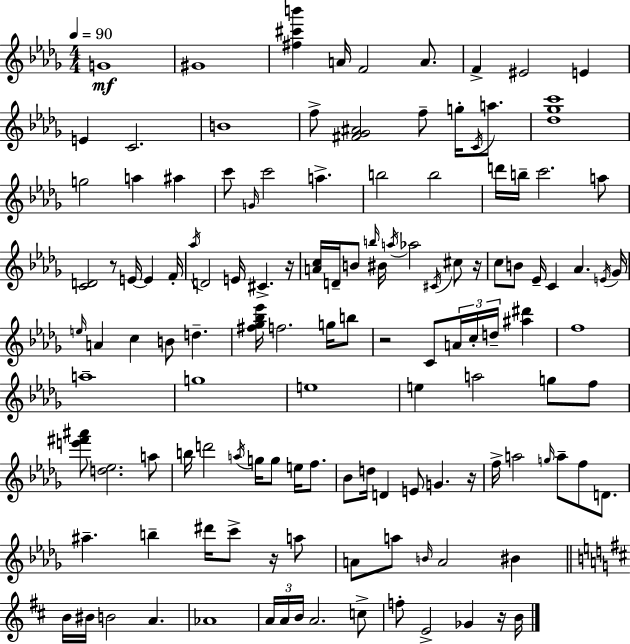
G4/w G#4/w [F#5,C#6,B6]/q A4/s F4/h A4/e. F4/q E#4/h E4/q E4/q C4/h. B4/w F5/e [F#4,Gb4,A#4]/h F5/e G5/s {C4/s} A5/e. [Db5,Gb5,C6]/w G5/h A5/q A#5/q C6/e {G4/s} C6/h A5/q. B5/h B5/h D6/s B5/s C6/h. A5/e [C4,D4]/h R/e E4/s E4/q F4/s {Ab5/s} D4/h E4/s C#4/q. R/s [A4,C5]/s D4/s B4/e {B5/s} B#4/s {A5/s} Ab5/h {C#4/s} C#5/e R/s C5/e B4/e Eb4/s C4/q Ab4/q. {E4/s} Gb4/s {E5/s} A4/q C5/q B4/e D5/q. [F#5,Gb5,Bb5,Eb6]/s F5/h. G5/s B5/e R/h C4/e 3(A4/s C5/s D5/s) [A#5,D#6]/q F5/w A5/w G5/w E5/w E5/q A5/h G5/e F5/e [E6,F#6,A#6]/e [D5,Eb5]/h. A5/e B5/s D6/h {A5/s} G5/s G5/e E5/s F5/e. Bb4/e D5/s D4/q E4/e G4/q. R/s F5/s A5/h {G5/s} A5/e F5/e D4/e. A#5/q. B5/q D#6/s C6/e R/s A5/e A4/e A5/e {B4/s} A4/h B#4/q B4/s B#4/s B4/h A4/q. Ab4/w 3(A4/s A4/s B4/s) A4/h. C5/e F5/e E4/h Gb4/q R/s B4/s